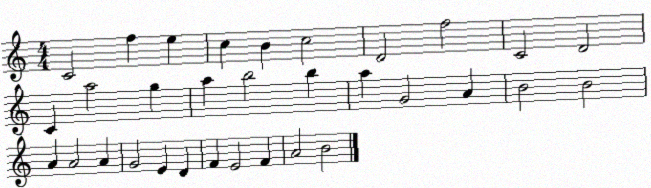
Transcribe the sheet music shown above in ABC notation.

X:1
T:
M:4/4
L:1/8
K:C
C4 f2 e2 | c2 B2 c4 | D4 f4 | C4 D4 |
C2 a4 g2 | a2 b4 b2 | a2 G4 A2 | B4 B4 |
A2 A4 A2 | G4 E2 D2 | F2 E4 F2 | A4 B4 |]